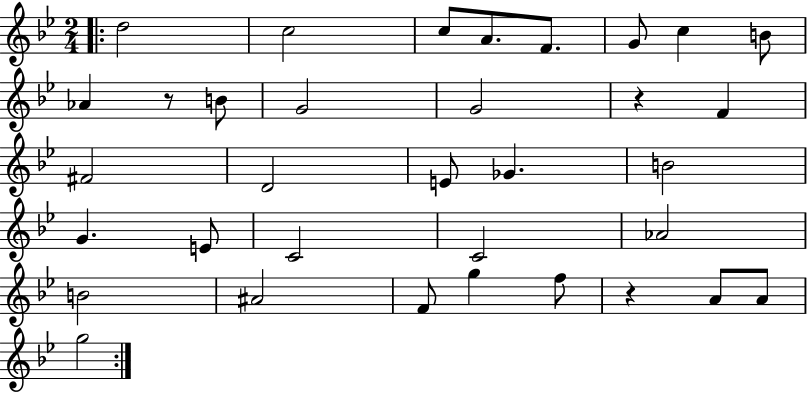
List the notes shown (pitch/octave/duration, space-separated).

D5/h C5/h C5/e A4/e. F4/e. G4/e C5/q B4/e Ab4/q R/e B4/e G4/h G4/h R/q F4/q F#4/h D4/h E4/e Gb4/q. B4/h G4/q. E4/e C4/h C4/h Ab4/h B4/h A#4/h F4/e G5/q F5/e R/q A4/e A4/e G5/h